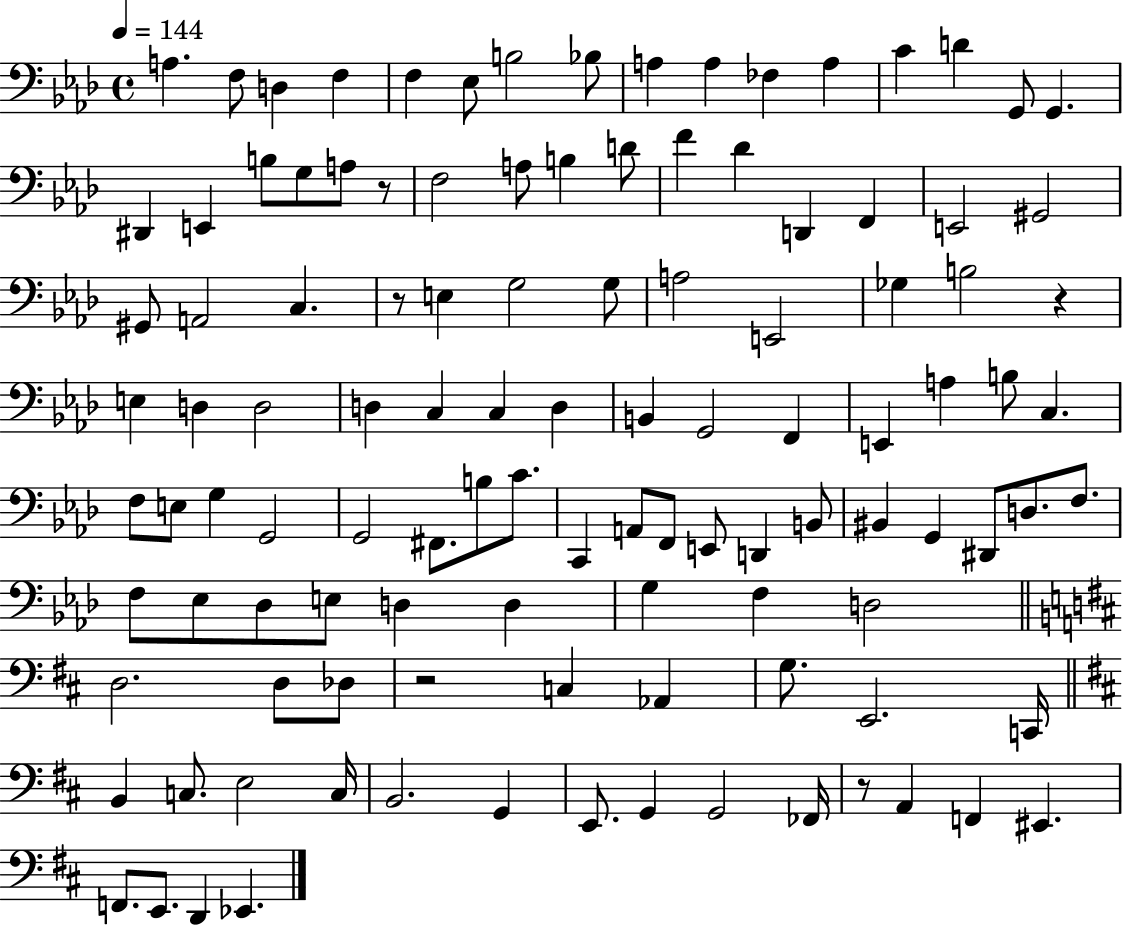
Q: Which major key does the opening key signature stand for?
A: Ab major